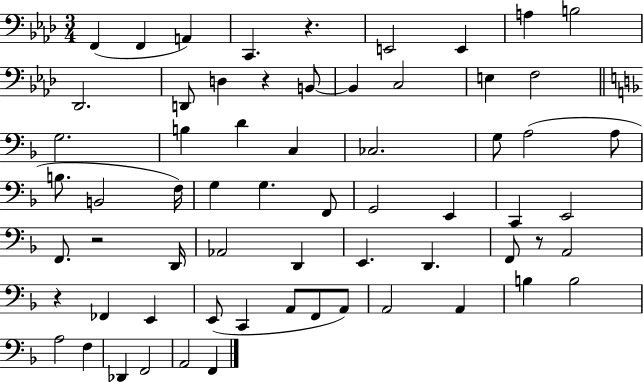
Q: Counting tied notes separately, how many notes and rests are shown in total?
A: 64